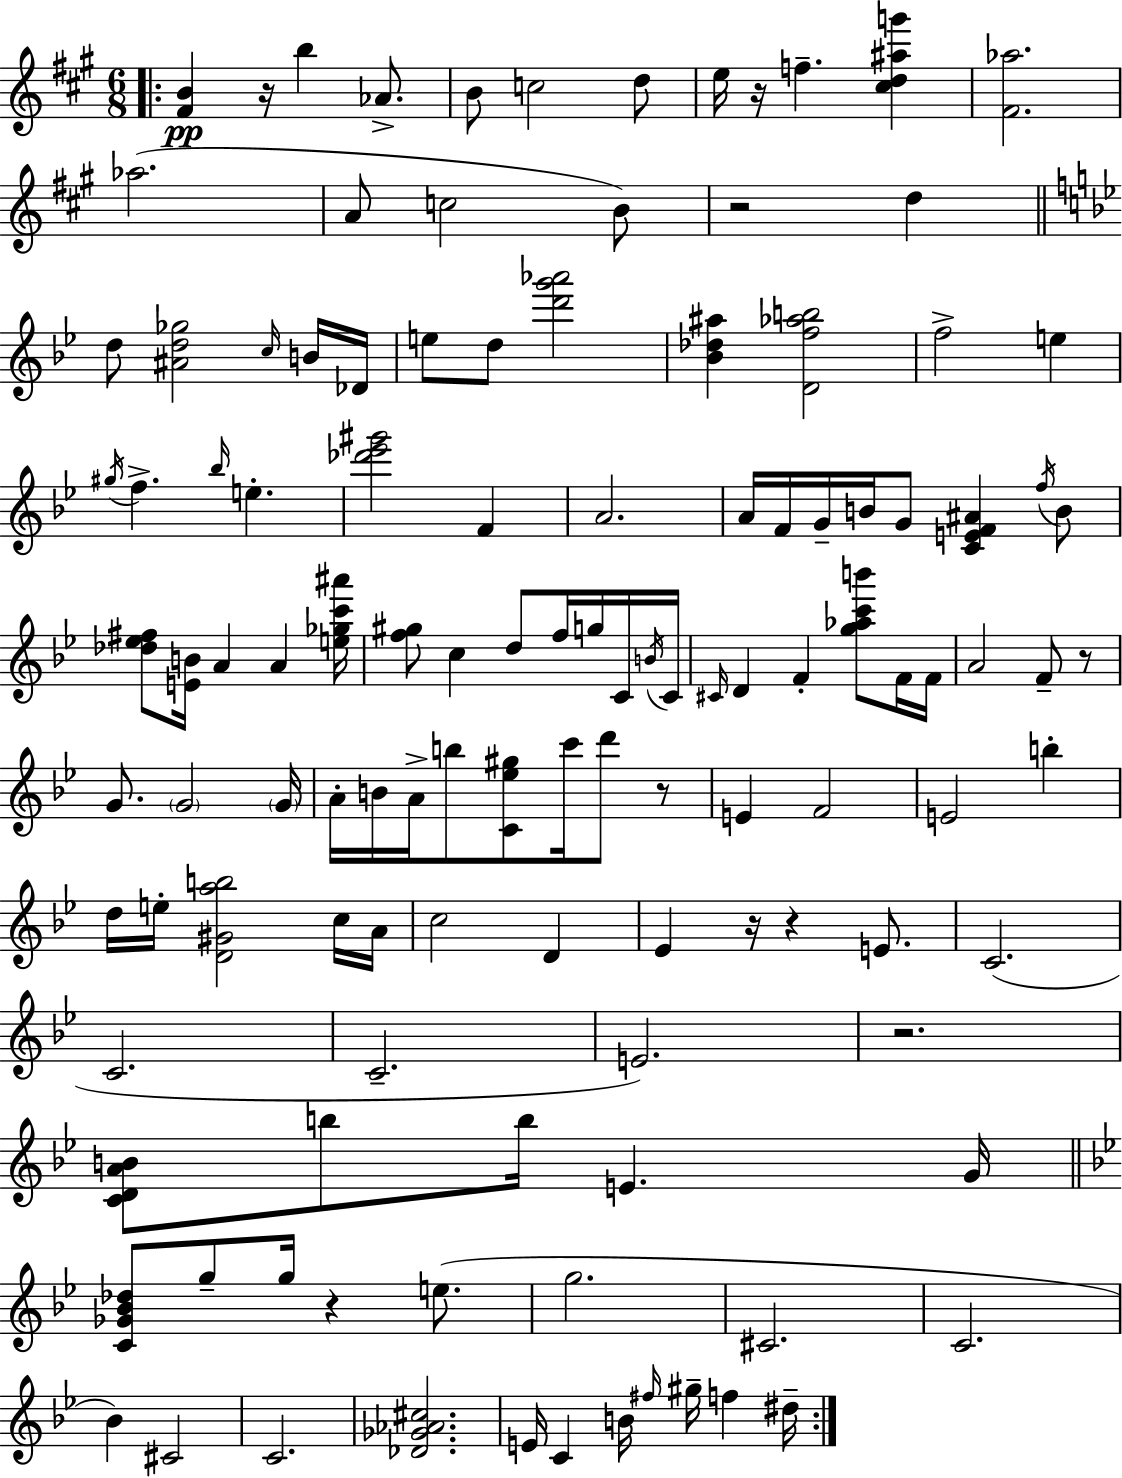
{
  \clef treble
  \numericTimeSignature
  \time 6/8
  \key a \major
  \repeat volta 2 { \bar ".|:" <fis' b'>4\pp r16 b''4 aes'8.-> | b'8 c''2 d''8 | e''16 r16 f''4.-- <cis'' d'' ais'' g'''>4 | <fis' aes''>2. | \break aes''2.( | a'8 c''2 b'8) | r2 d''4 | \bar "||" \break \key g \minor d''8 <ais' d'' ges''>2 \grace { c''16 } b'16 des'16 | e''8 d''8 <d''' g''' aes'''>2 | <bes' des'' ais''>4 <d' f'' aes'' b''>2 | f''2-> e''4 | \break \acciaccatura { gis''16 } f''4.-> \grace { bes''16 } e''4.-. | <des''' ees''' gis'''>2 f'4 | a'2. | a'16 f'16 g'16-- b'16 g'8 <c' e' f' ais'>4 \acciaccatura { f''16 } b'8 | \break <des'' ees'' fis''>8 <e' b'>16 a'4 a'4 <e'' ges'' c''' ais'''>16 | <f'' gis''>8 c''4 d''8 f''16 g''16 c'16 \acciaccatura { b'16 } c'16 | \grace { cis'16 } d'4 f'4-. <g'' aes'' c''' b'''>8 f'16 f'16 | a'2 f'8-- r8 | \break g'8. \parenthesize g'2 \parenthesize g'16 | a'16-. b'16 a'16-> b''8 <c' ees'' gis''>8 c'''16 d'''8 r8 | e'4 f'2 | e'2 b''4-. | \break d''16 e''16-. <d' gis' a'' b''>2 c''16 a'16 | c''2 d'4 | ees'4 r16 r4 e'8. | c'2.( | \break c'2. | c'2.-- | e'2.) | r2. | \break <c' d' a' b'>8 b''8 b''16 e'4. g'16 | \bar "||" \break \key bes \major <c' ges' bes' des''>8 g''8-- g''16 r4 e''8.( | g''2. | cis'2. | c'2. | \break bes'4) cis'2 | c'2. | <des' ges' aes' cis''>2. | e'16 c'4 b'16 \grace { fis''16 } gis''16-- f''4 dis''16-- | \break }
}